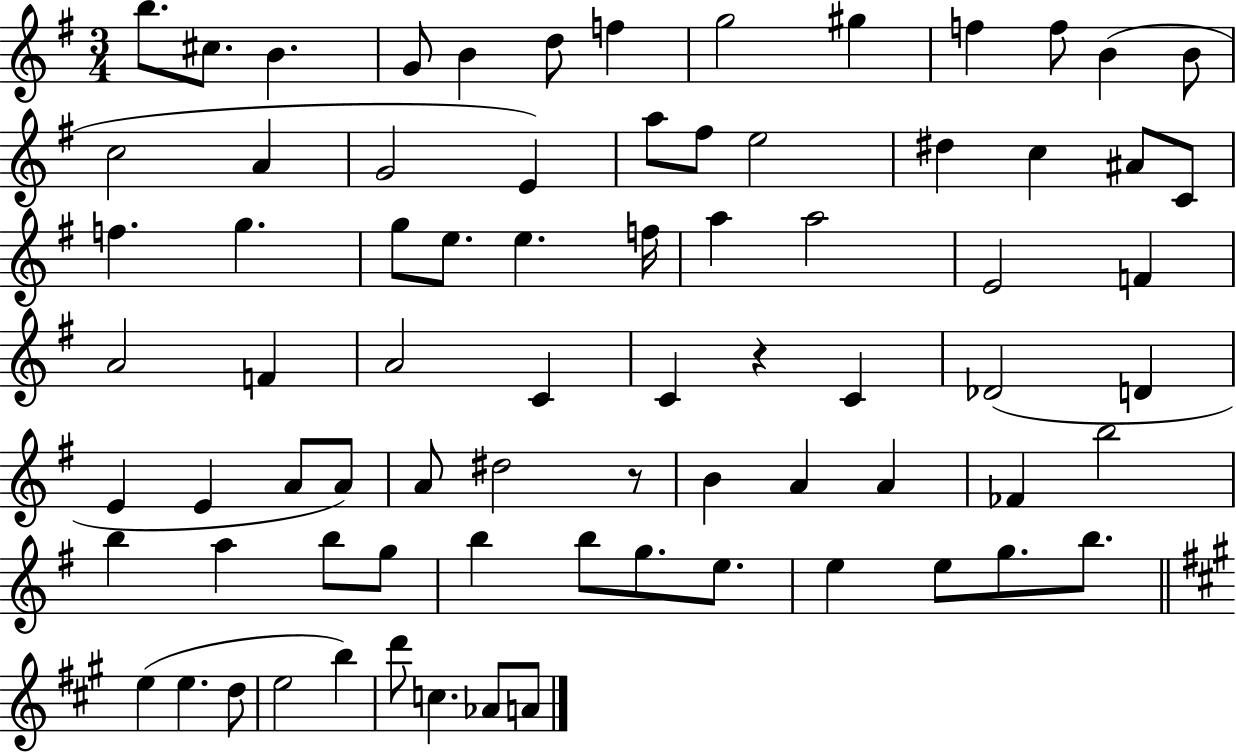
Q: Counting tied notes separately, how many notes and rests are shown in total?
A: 76